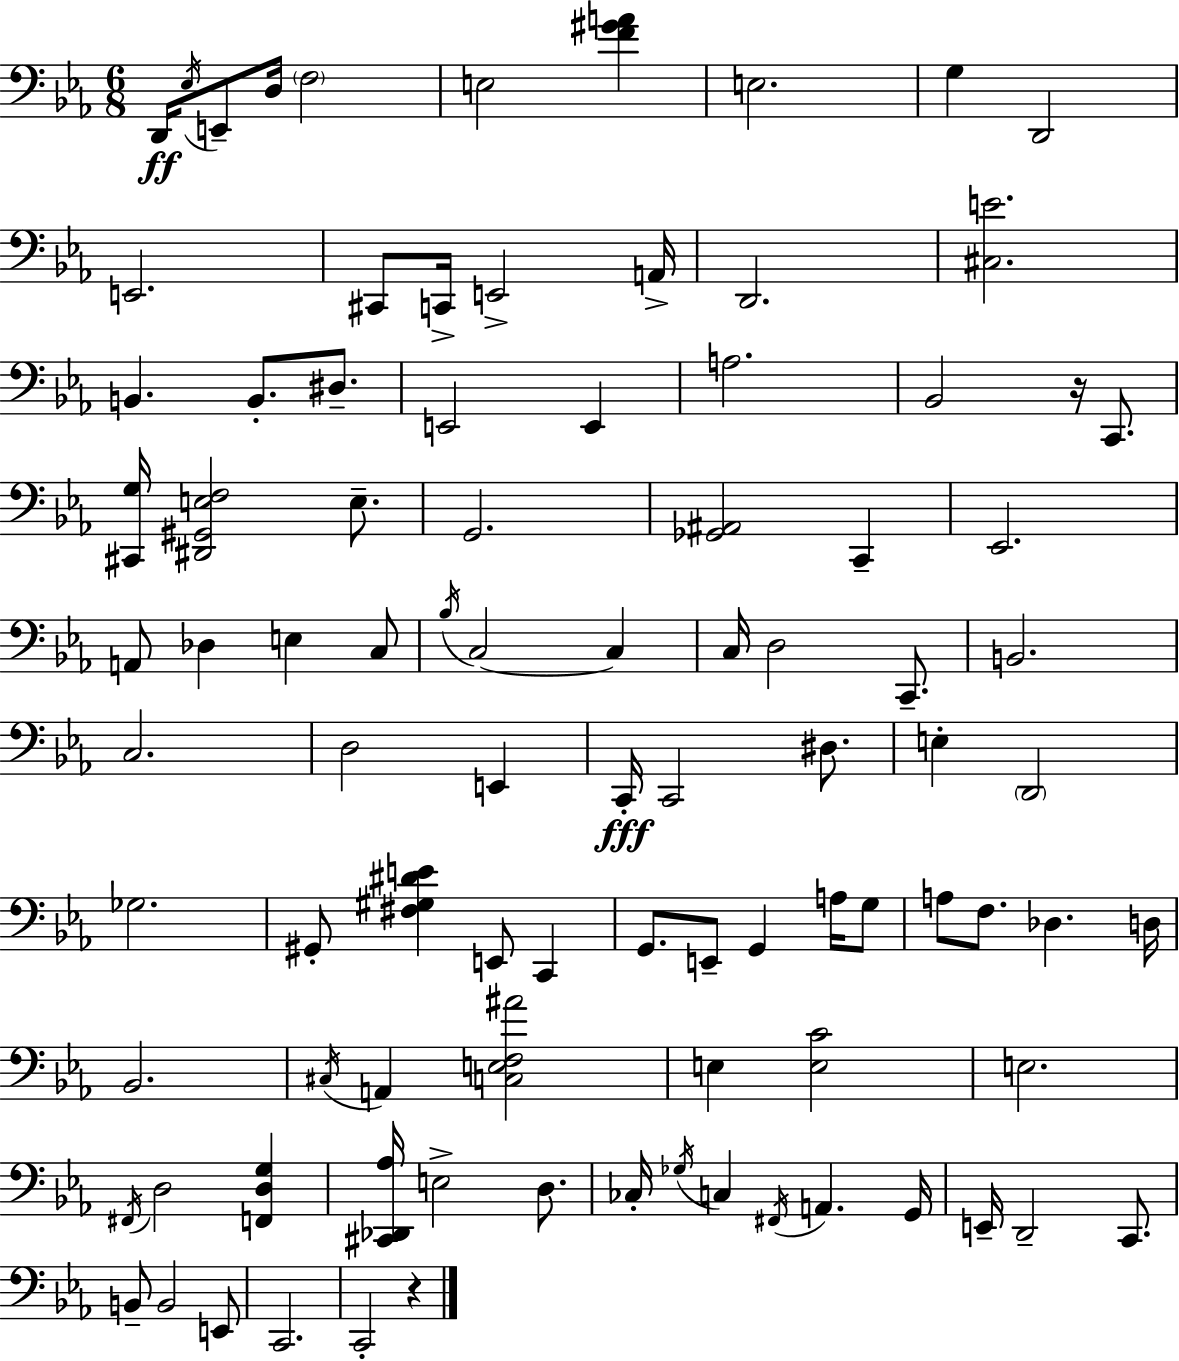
{
  \clef bass
  \numericTimeSignature
  \time 6/8
  \key c \minor
  d,16\ff \acciaccatura { ees16 } e,8-- d16 \parenthesize f2 | e2 <f' gis' a'>4 | e2. | g4 d,2 | \break e,2. | cis,8 c,16-> e,2-> a,16-> | d,2. | <cis e'>2. | \break b,4. b,8.-. dis8.-- | e,2 e,4 | a2. | bes,2 r16 c,8. | \break <cis, g>16 <dis, gis, e f>2 e8.-- | g,2. | <ges, ais,>2 c,4-- | ees,2. | \break a,8 des4 e4 c8 | \acciaccatura { bes16 } c2~ c4 | c16 d2 c,8.-- | b,2. | \break c2. | d2 e,4 | c,16-.\fff c,2 dis8. | e4-. \parenthesize d,2 | \break ges2. | gis,8-. <fis gis dis' e'>4 e,8 c,4 | g,8. e,8-- g,4 a16 g8 | a8 f8. des4. d16 | \break bes,2. | \acciaccatura { cis16 } a,4 <c e f ais'>2 | e4 <e c'>2 | e2. | \break \acciaccatura { fis,16 } d2 <f, d g>4 | <cis, des, aes>16 e2-> d8. | ces16-. \acciaccatura { ges16 } c4 \acciaccatura { fis,16 } a,4. g,16 | e,16-- d,2-- c,8. | \break b,8-- b,2 e,8 | c,2. | c,2-. r4 | \bar "|."
}